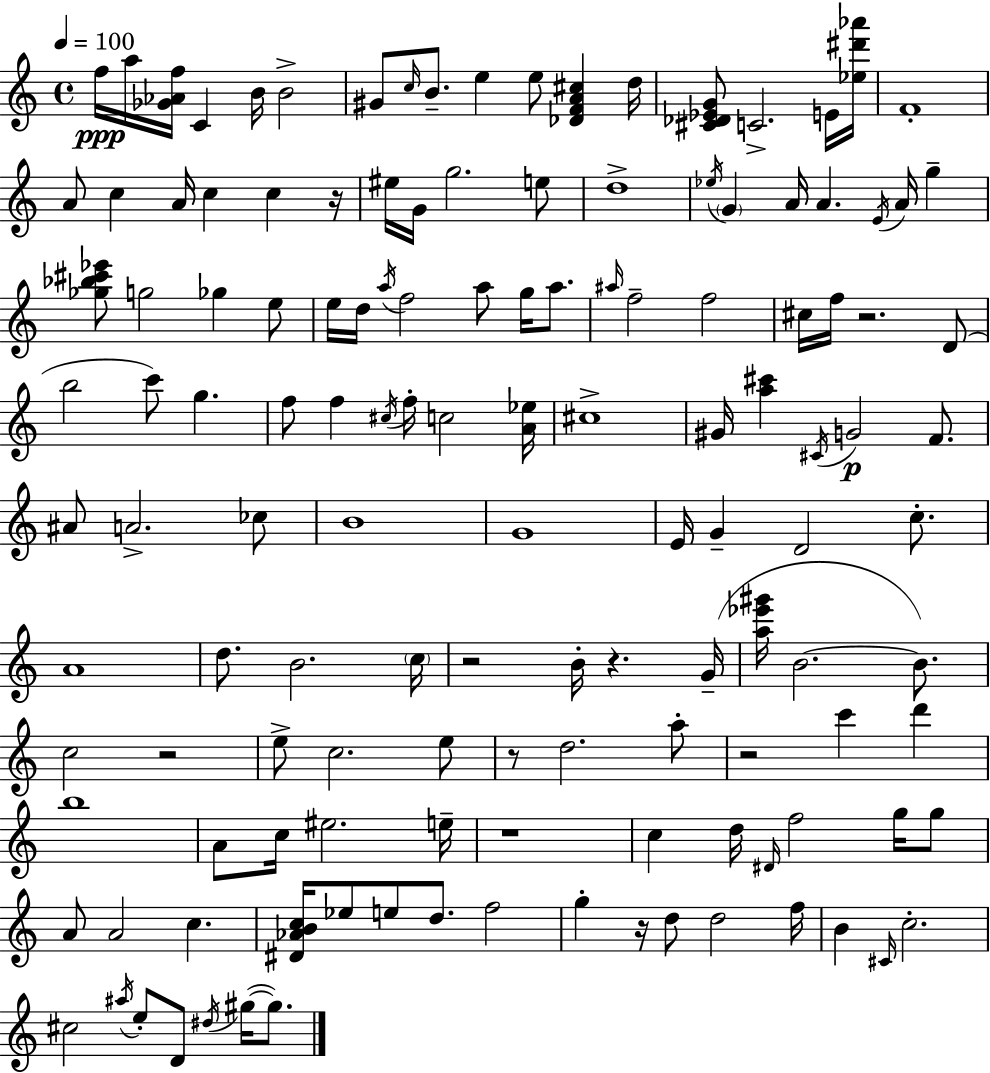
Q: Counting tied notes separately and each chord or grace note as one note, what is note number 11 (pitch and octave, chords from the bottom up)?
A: E5